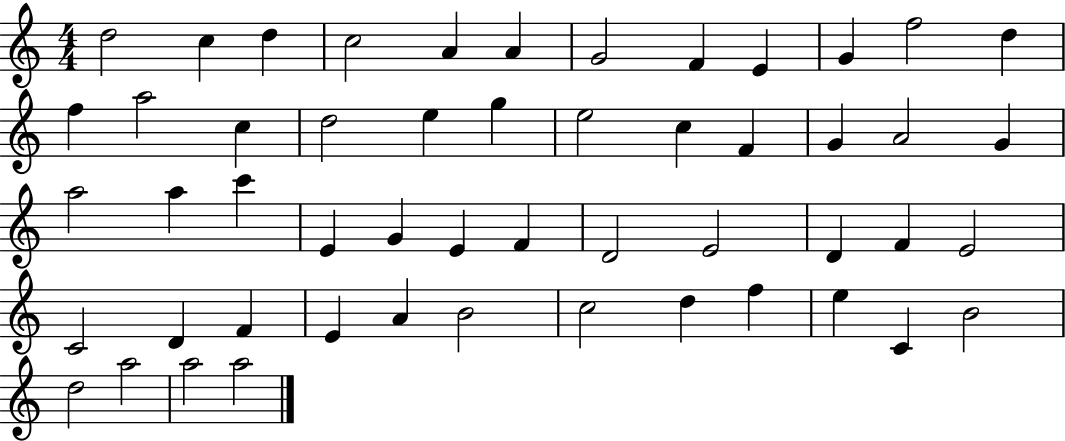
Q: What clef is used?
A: treble